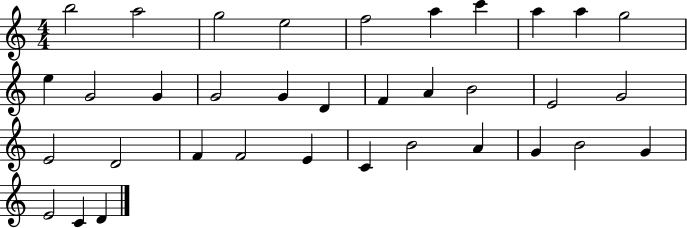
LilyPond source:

{
  \clef treble
  \numericTimeSignature
  \time 4/4
  \key c \major
  b''2 a''2 | g''2 e''2 | f''2 a''4 c'''4 | a''4 a''4 g''2 | \break e''4 g'2 g'4 | g'2 g'4 d'4 | f'4 a'4 b'2 | e'2 g'2 | \break e'2 d'2 | f'4 f'2 e'4 | c'4 b'2 a'4 | g'4 b'2 g'4 | \break e'2 c'4 d'4 | \bar "|."
}